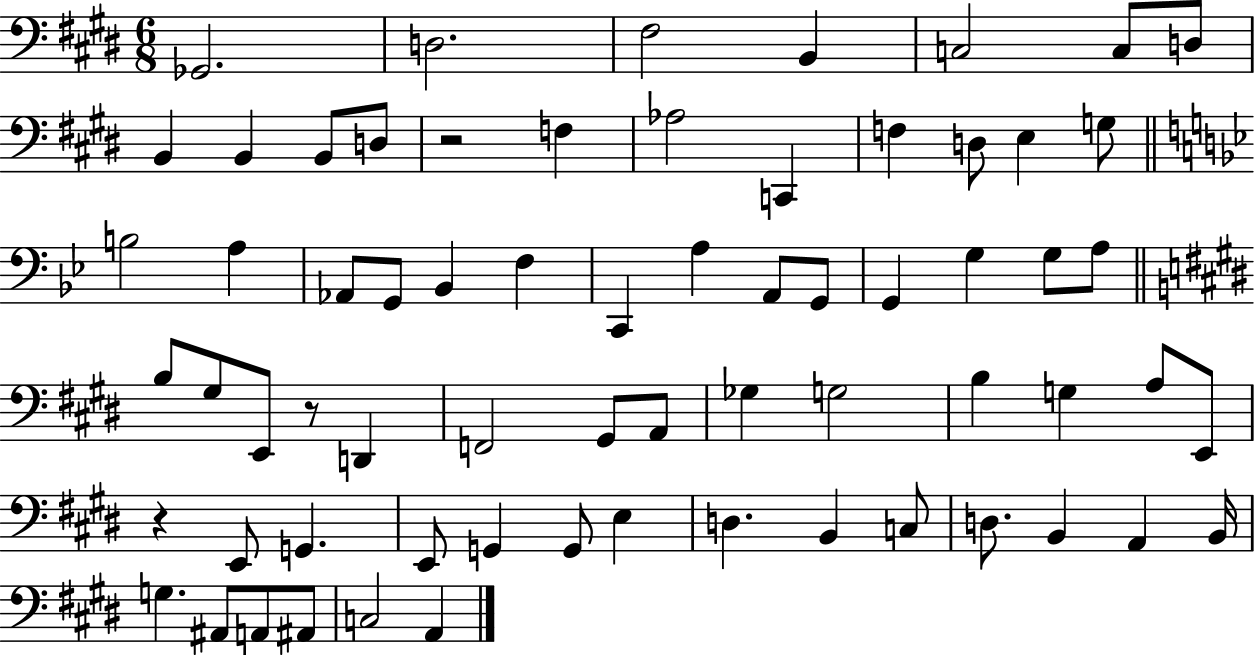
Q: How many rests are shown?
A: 3